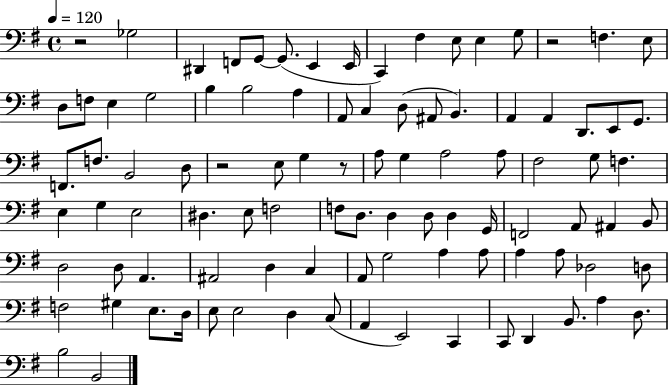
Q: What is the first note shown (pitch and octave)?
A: Gb3